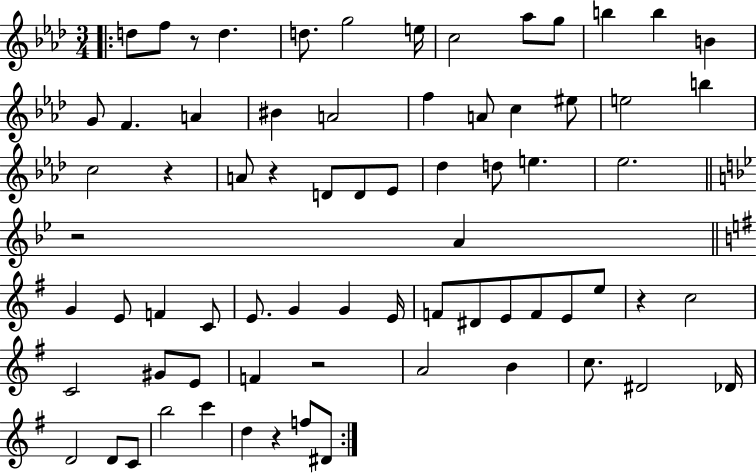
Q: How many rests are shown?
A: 7